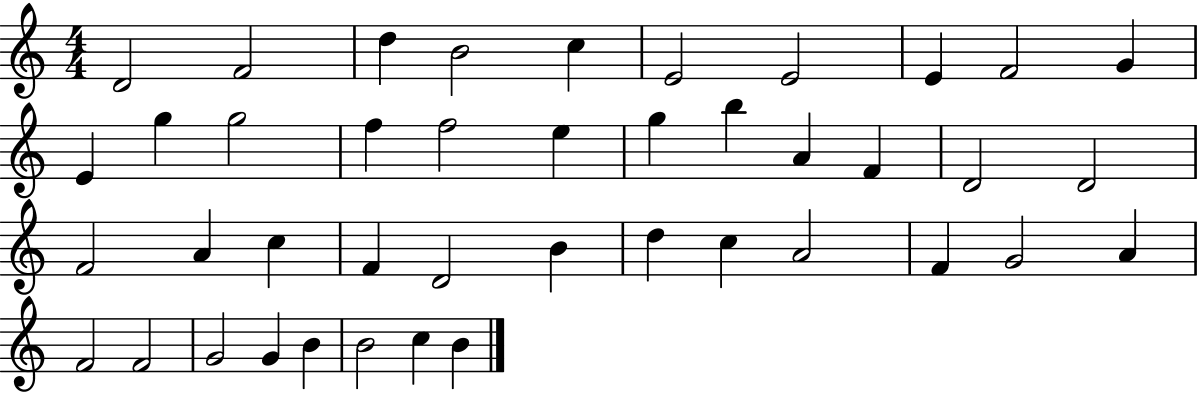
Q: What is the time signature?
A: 4/4